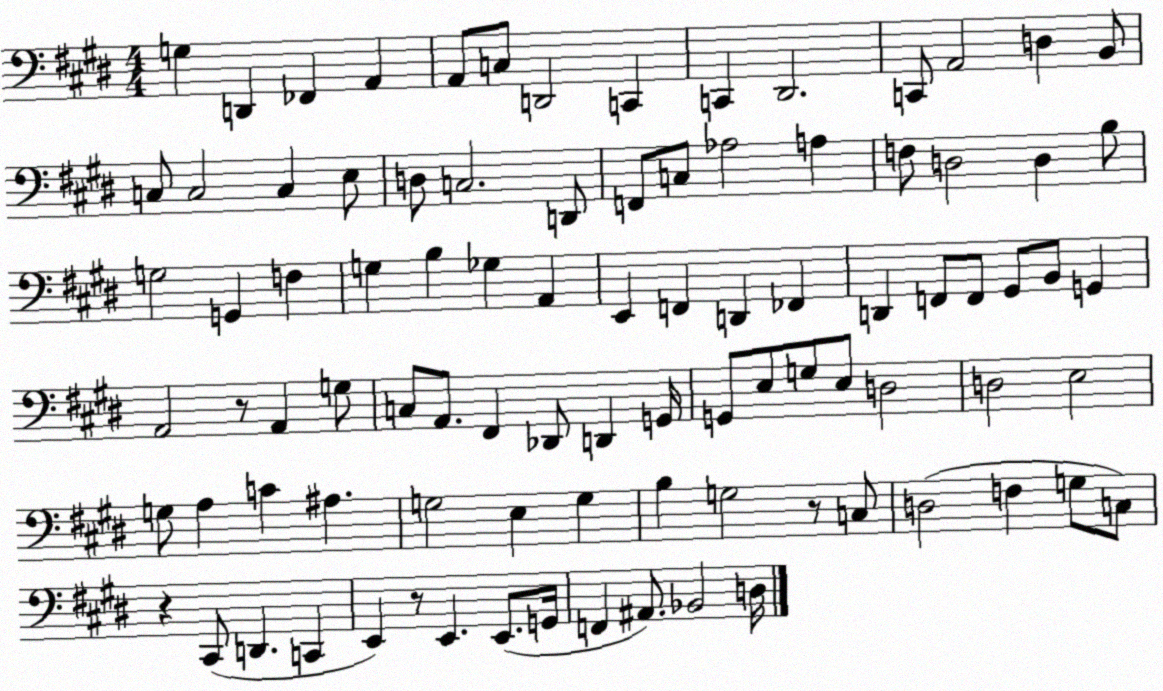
X:1
T:
M:4/4
L:1/8
K:E clef=bass
=G,2 =D,,2 _F,,2 A,,2 | A,, =C, =D,,4 =C,,2 | =C,,2 D,,6 | =C,, A,,4 =D,2 B,, |
=C, =C,4 =C,2 E, | =D, =C,6 =D,, | =F,, =C, _A,4 =A,2 | =F, =D,4 =D,2 B, |
=G,4 =G,,2 =F,2 | =G,2 B,2 _G,2 A,,2 | E,,2 =F,,2 =D,,2 _F,,2 | =D,,2 =F,, =F,, G,, B,, =G,,2 |
A,,4 z A,,2 =G, | =C, A,,3/2 F,,2 _D,, =D,,2 =G,,/2 | =G,, E, =G, E, =D,4 | =D,4 E,4 |
=G, A,2 =C2 ^A,3 | =G,4 E,2 =G,2 | B,2 =G,4 z =C, | (=D,4 =F,2 =G, =C,) |
z2 (C,, =D,,3 =C,,2 | E,,2) z E,,3 (E,,3/2 =G,,/2 | =F,,2 ^A,,3/2) _B,,4 =D,/2 |]